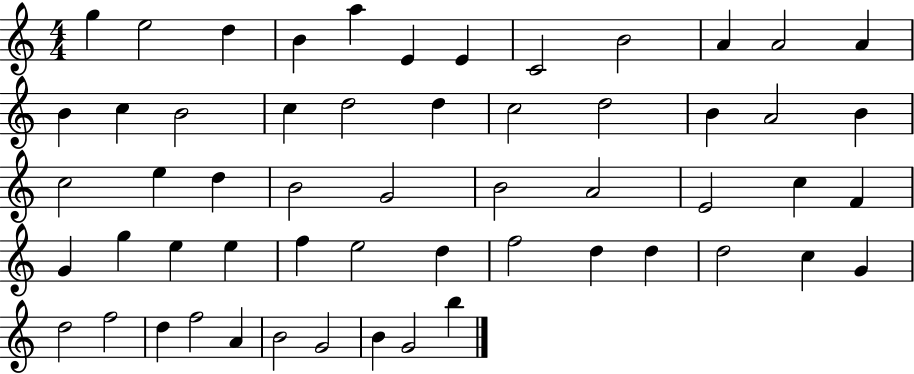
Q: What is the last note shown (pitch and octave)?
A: B5